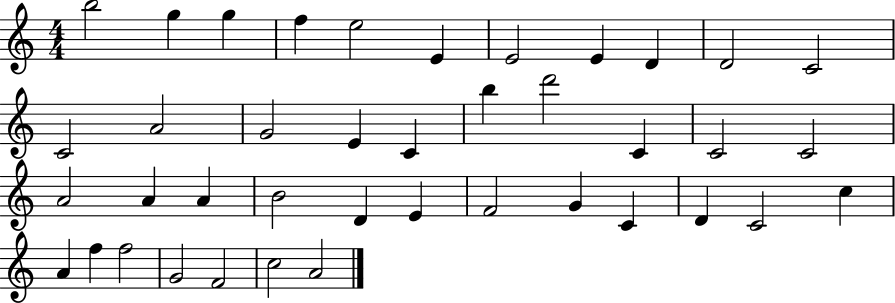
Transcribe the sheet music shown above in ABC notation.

X:1
T:
M:4/4
L:1/8
K:C
b4 g2 g2 | f2 e4 E2 | E4 E2 D2 | D4 C4 |
C4 A4 | G4 E2 C2 | b2 d'4 C2 | C4 C4 |
A4 A2 A2 | B4 D2 E2 | F4 G2 C2 | D2 C4 c2 |
A2 f2 f4 | G4 F4 | c4 A4 |]